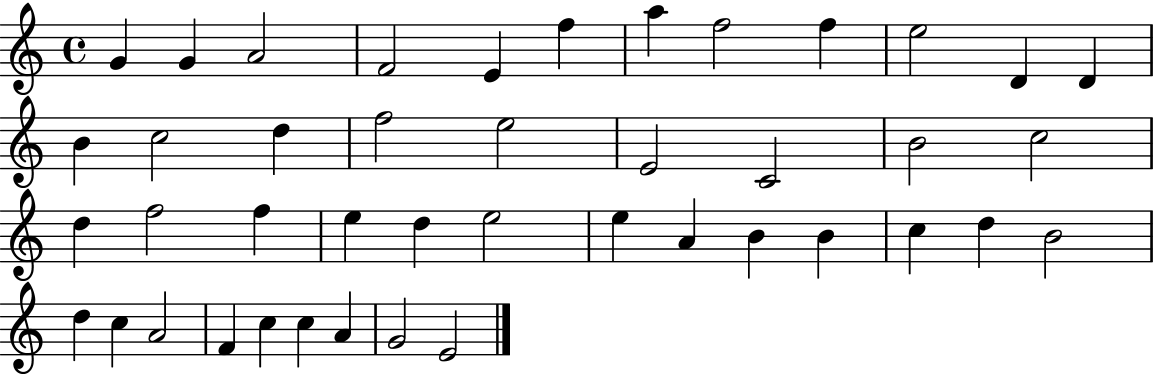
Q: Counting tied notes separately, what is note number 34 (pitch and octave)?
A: B4